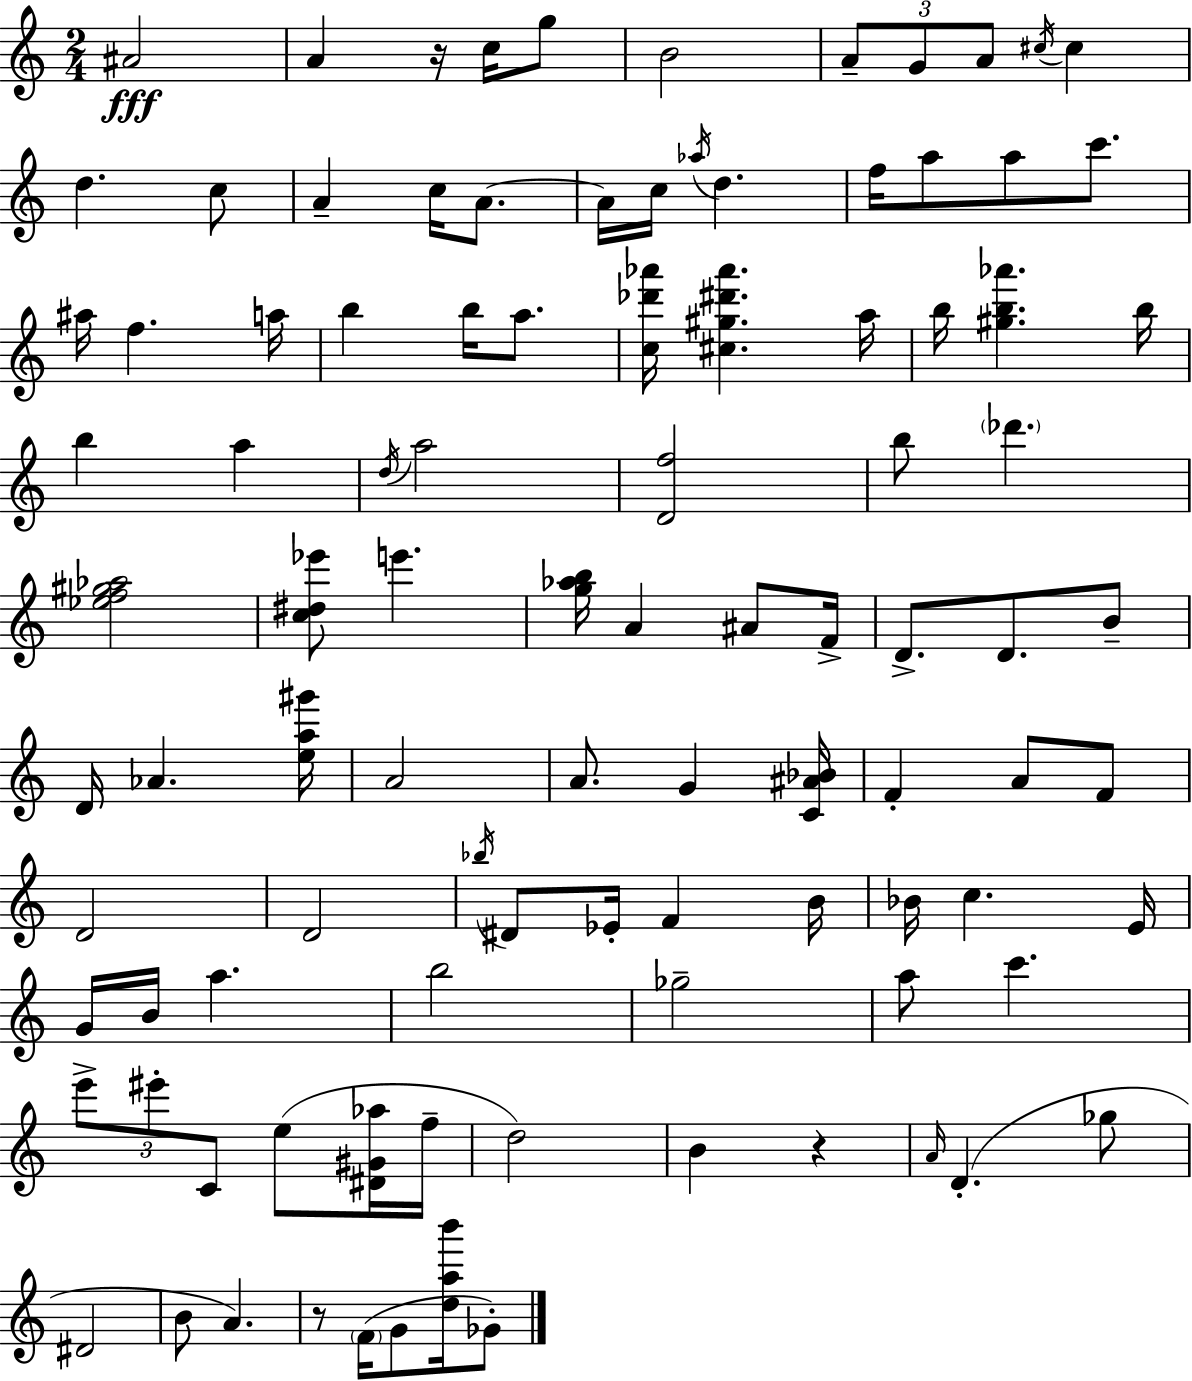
{
  \clef treble
  \numericTimeSignature
  \time 2/4
  \key a \minor
  ais'2\fff | a'4 r16 c''16 g''8 | b'2 | \tuplet 3/2 { a'8-- g'8 a'8 } \acciaccatura { cis''16 } cis''4 | \break d''4. c''8 | a'4-- c''16 a'8.~ | a'16 c''16 \acciaccatura { aes''16 } d''4. | f''16 a''8 a''8 c'''8. | \break ais''16 f''4. a''16 | b''4 b''16 a''8. | <c'' des''' aes'''>16 <cis'' gis'' dis''' aes'''>4. a''16 | b''16 <gis'' b'' aes'''>4. b''16 | \break b''4 a''4 | \acciaccatura { d''16 } a''2 | <d' f''>2 | b''8 \parenthesize des'''4. | \break <ees'' f'' gis'' aes''>2 | <c'' dis'' ees'''>8 e'''4. | <g'' aes'' b''>16 a'4 ais'8 f'16-> | d'8.-> d'8. b'8-- | \break d'16 aes'4. <e'' a'' gis'''>16 | a'2 | a'8. g'4 <c' ais' bes'>16 | f'4-. a'8 f'8 | \break d'2 | d'2 | \acciaccatura { bes''16 } dis'8 ees'16-. f'4 b'16 | bes'16 c''4. e'16 | \break g'16 b'16 a''4. | b''2 | ges''2-- | a''8 c'''4. | \break \tuplet 3/2 { e'''8-> eis'''8-. c'8 } e''8( <dis' gis' aes''>16 f''16-- | d''2) | b'4 r4 | \grace { a'16 } d'4.-.( ges''8 | \break dis'2 | b'8 a'4.) | r8 \parenthesize f'16( g'8 <d'' a'' b'''>16 ges'8-.) | \bar "|."
}